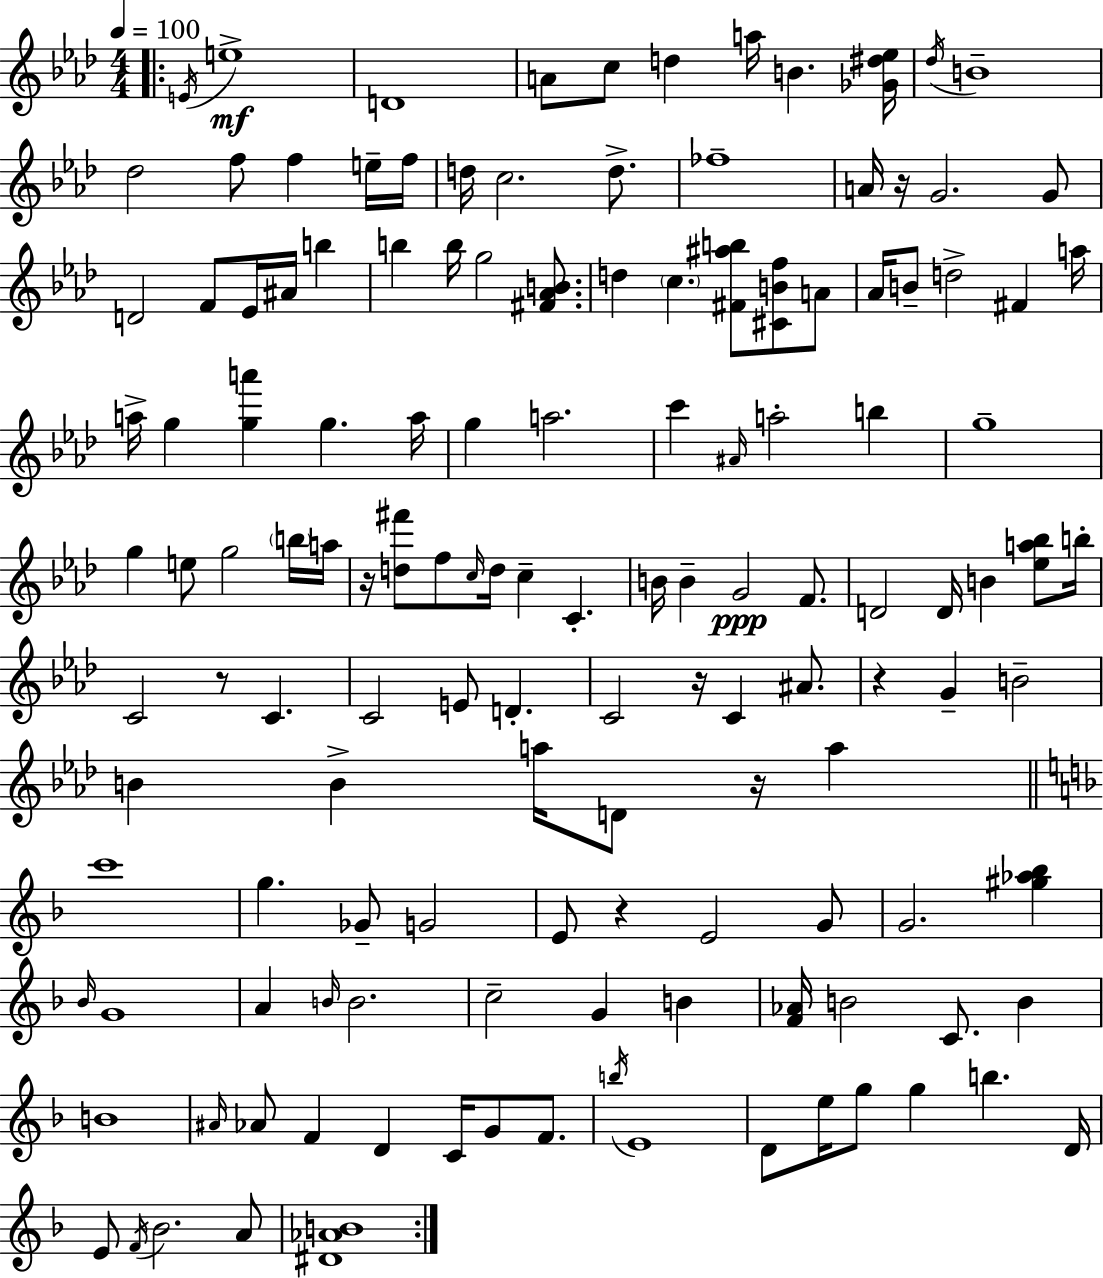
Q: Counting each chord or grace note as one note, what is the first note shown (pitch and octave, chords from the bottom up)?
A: E4